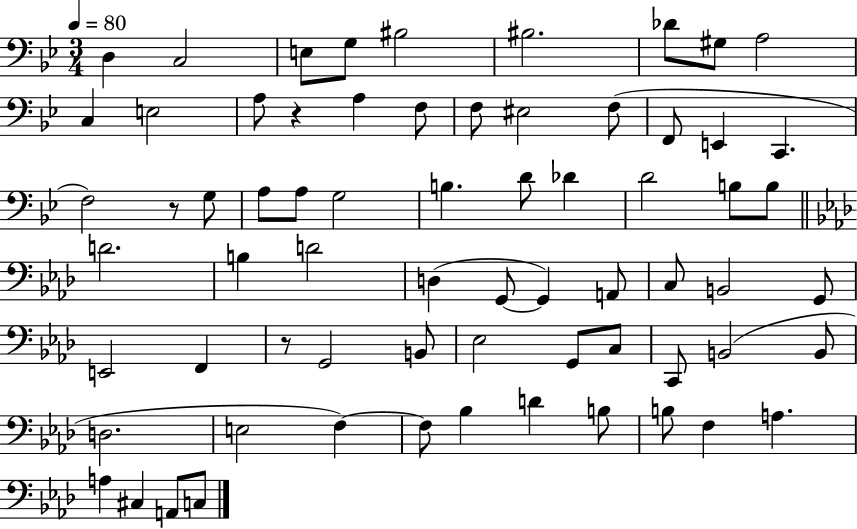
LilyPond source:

{
  \clef bass
  \numericTimeSignature
  \time 3/4
  \key bes \major
  \tempo 4 = 80
  d4 c2 | e8 g8 bis2 | bis2. | des'8 gis8 a2 | \break c4 e2 | a8 r4 a4 f8 | f8 eis2 f8( | f,8 e,4 c,4. | \break f2) r8 g8 | a8 a8 g2 | b4. d'8 des'4 | d'2 b8 b8 | \break \bar "||" \break \key aes \major d'2. | b4 d'2 | d4( g,8~ g,4) a,8 | c8 b,2 g,8 | \break e,2 f,4 | r8 g,2 b,8 | ees2 g,8 c8 | c,8 b,2( b,8 | \break d2. | e2 f4~) | f8 bes4 d'4 b8 | b8 f4 a4. | \break a4 cis4 a,8 c8 | \bar "|."
}